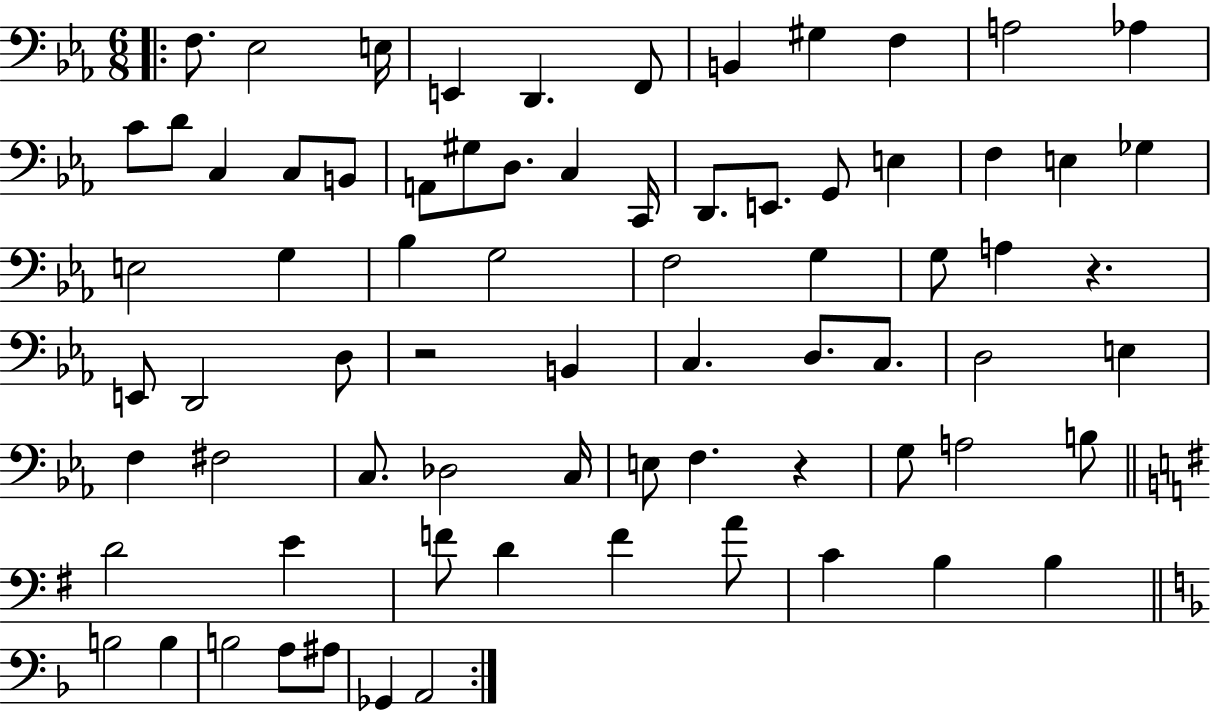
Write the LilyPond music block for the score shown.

{
  \clef bass
  \numericTimeSignature
  \time 6/8
  \key ees \major
  \repeat volta 2 { \bar ".|:" f8. ees2 e16 | e,4 d,4. f,8 | b,4 gis4 f4 | a2 aes4 | \break c'8 d'8 c4 c8 b,8 | a,8 gis8 d8. c4 c,16 | d,8. e,8. g,8 e4 | f4 e4 ges4 | \break e2 g4 | bes4 g2 | f2 g4 | g8 a4 r4. | \break e,8 d,2 d8 | r2 b,4 | c4. d8. c8. | d2 e4 | \break f4 fis2 | c8. des2 c16 | e8 f4. r4 | g8 a2 b8 | \break \bar "||" \break \key g \major d'2 e'4 | f'8 d'4 f'4 a'8 | c'4 b4 b4 | \bar "||" \break \key f \major b2 b4 | b2 a8 ais8 | ges,4 a,2 | }
}